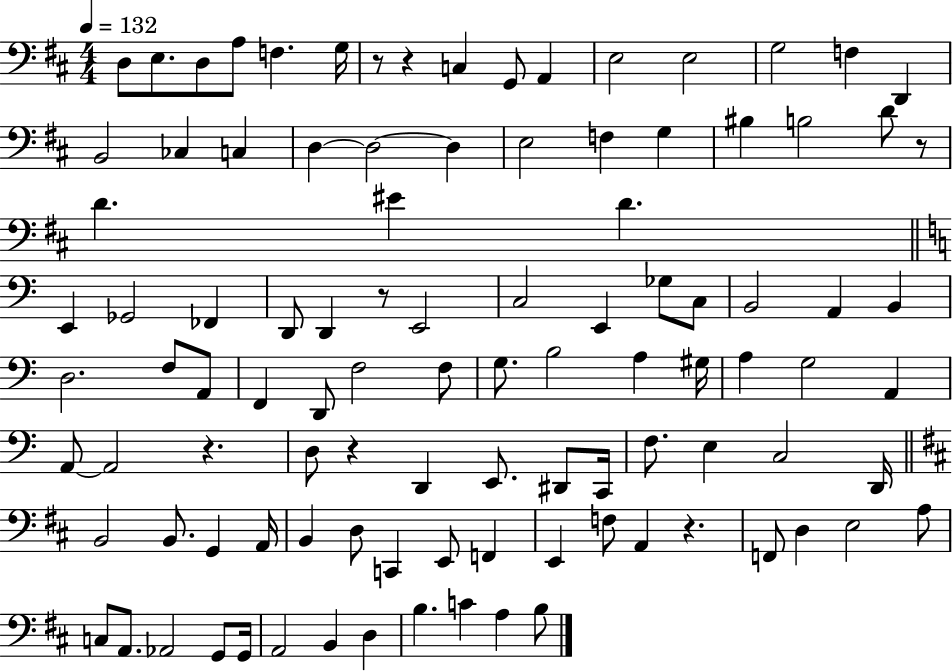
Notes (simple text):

D3/e E3/e. D3/e A3/e F3/q. G3/s R/e R/q C3/q G2/e A2/q E3/h E3/h G3/h F3/q D2/q B2/h Cb3/q C3/q D3/q D3/h D3/q E3/h F3/q G3/q B#3/q B3/h D4/e R/e D4/q. E#4/q D4/q. E2/q Gb2/h Fb2/q D2/e D2/q R/e E2/h C3/h E2/q Gb3/e C3/e B2/h A2/q B2/q D3/h. F3/e A2/e F2/q D2/e F3/h F3/e G3/e. B3/h A3/q G#3/s A3/q G3/h A2/q A2/e A2/h R/q. D3/e R/q D2/q E2/e. D#2/e C2/s F3/e. E3/q C3/h D2/s B2/h B2/e. G2/q A2/s B2/q D3/e C2/q E2/e F2/q E2/q F3/e A2/q R/q. F2/e D3/q E3/h A3/e C3/e A2/e. Ab2/h G2/e G2/s A2/h B2/q D3/q B3/q. C4/q A3/q B3/e